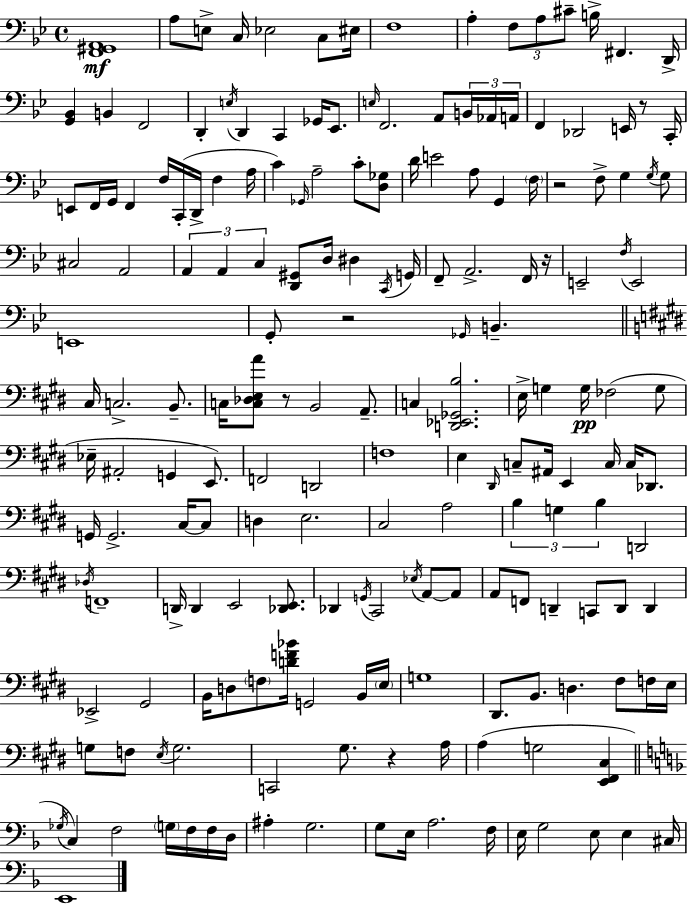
X:1
T:
M:C
L:1/8
K:Gm clef=bass
!mf![F,,^G,,A,,]8 | A, !accent!=E, C,/2 _E,4 C, ^E,/2 | F,8 | .A,2 (3F, A, !tenuto!^C !accent!=B,/2 ^F,,3 !accent!D,,/2 |
[G,,B,,]2 =B,,2 F,,4 | .D,,2 {/=E,/2} D,,2 C,,2 _G,,/2 _E,,3/2 | {=E,/2} F,,6 A,, (3=B,,/2 _A,,/2 =A,,/2 | F,,2 _D,,4 =E,,/2 z .C,,/2 |
=E,, F,,/2 G,,/2 F,,2 F,/2 (.C,,/2 !accent!D,,/2 F,2 A,/2 | C2) {_G,,/2} !tenuto!A,4 .C [D,_G,] | D/2 =E4 A, G,,2 F,/2 | z4 !accent!F, G,2 {/G,/2} G, |
^C,4 A,,4 | (3A,,2 A,,2 C,2 [D,,^G,,] D,/2 ^D,2 {/C,,/2} =G,,/2 | !tenuto!F,, !accent!A,,6 F,,/2 z/2 | !tenuto!=E,,4 {/F,/2} =E,,4 |
=E,,8 | .G,, z4 {_G,,/2} !tenuto!=B,,3 ||
K:E clef=bass
C,/2 !accent!=C,6 !tenuto!B,,3/2 | =C,/2 [=C,_D,E,A] z B,,4 !tenuto!A,,3/2 | =C,2 [=D,,_E,,_G,,B,]6 | !accent!E,/2 =G,2 !pp!=G,/2 (_F,4 =G, |
!tenuto!_E,/2 .^A,,4 =G,,2 =E,,3/2) | =F,,4 =D,,4 | =F,8 | E,2 {D,,/2} !tenuto!=C, ^A,,/2 E,,2 =C,/2 =C,/2 _D,,3/2 |
=G,,/2 !accent!=G,,6 C,/2- C, | =D,2 E,6 | C,4 A,4 | (3B,2 =G,2 B,2 =D,,4 |
{/_D,/2} !tenuto!=F,,8 | !accent!=D,,/2 =D,,2 E,,4 [_D,,E,,]3/2 | _D,,2 {/=G,,/2} C,,4 {/_E,/2} A,,- A,, | A,, =F,, !tenuto!=D,,2 =C,, =D,, =D,,2 |
!accent!_E,,4 G,,4 | B,,/2 =D, =F, [=D=F_B]/2 =G,,4 =B,,/2 E,/2 | =G,8 | D,,3/2 B,,3/2 =D,3 F, =F,/2 E,/2 |
=G, =F, {/E,/2} =G,6 | =C,,4 G,3/2 z2 A,/2 | (A,2 =G,4 [E,,F,,C,]2 ||
K:Dm clef=bass
{/_G,/2} C,2) F,4 =G,/2 F,/2 F,/2 D,/2 | .^A,2 G,6 | G, E,/2 A,6 F,/2 | E,/2 G,4 E, E,2 ^C,/2 |
E,,8 |]